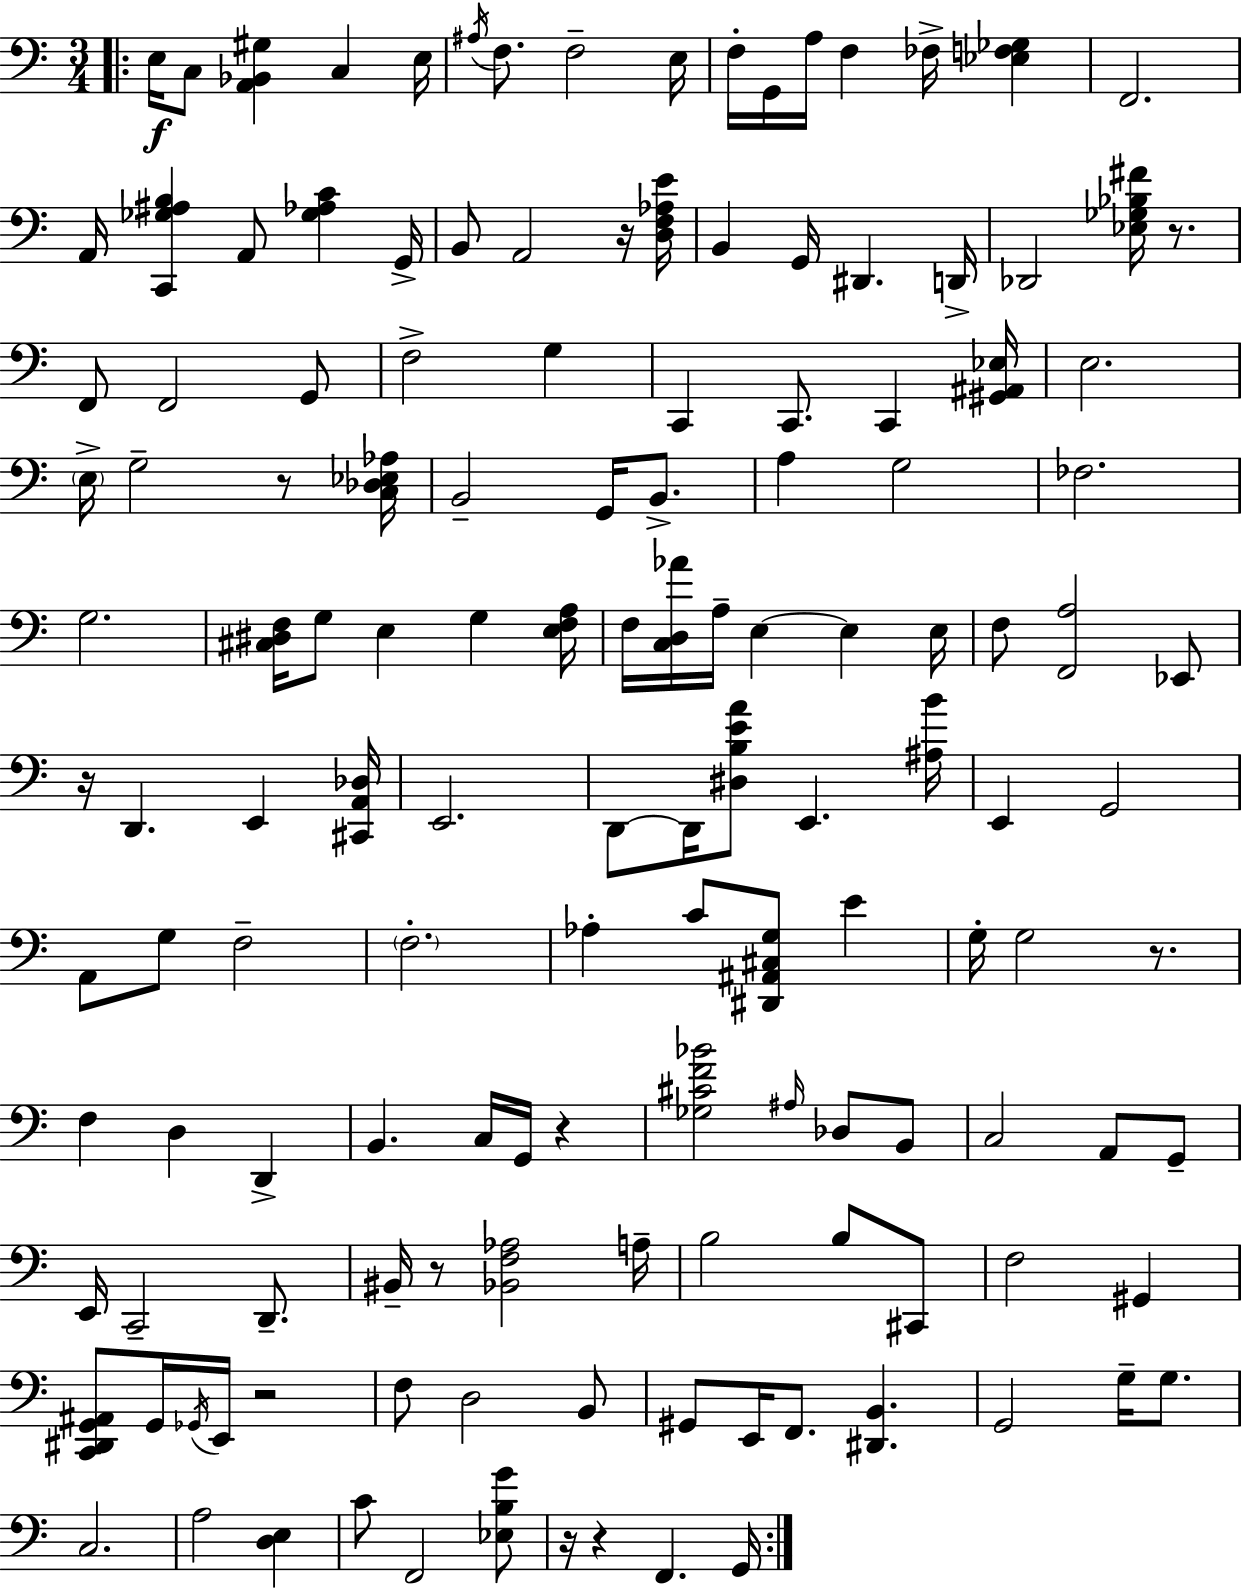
E3/s C3/e [A2,Bb2,G#3]/q C3/q E3/s {A#3/s} F3/e. F3/h E3/s F3/s G2/s A3/s F3/q Fb3/s [Eb3,F3,Gb3]/q F2/h. A2/s [C2,Gb3,A#3,B3]/q A2/e [Gb3,Ab3,C4]/q G2/s B2/e A2/h R/s [D3,F3,Ab3,E4]/s B2/q G2/s D#2/q. D2/s Db2/h [Eb3,Gb3,Bb3,F#4]/s R/e. F2/e F2/h G2/e F3/h G3/q C2/q C2/e. C2/q [G#2,A#2,Eb3]/s E3/h. E3/s G3/h R/e [C3,Db3,Eb3,Ab3]/s B2/h G2/s B2/e. A3/q G3/h Fb3/h. G3/h. [C#3,D#3,F3]/s G3/e E3/q G3/q [E3,F3,A3]/s F3/s [C3,D3,Ab4]/s A3/s E3/q E3/q E3/s F3/e [F2,A3]/h Eb2/e R/s D2/q. E2/q [C#2,A2,Db3]/s E2/h. D2/e D2/s [D#3,B3,E4,A4]/e E2/q. [A#3,B4]/s E2/q G2/h A2/e G3/e F3/h F3/h. Ab3/q C4/e [D#2,A#2,C#3,G3]/e E4/q G3/s G3/h R/e. F3/q D3/q D2/q B2/q. C3/s G2/s R/q [Gb3,C#4,F4,Bb4]/h {A#3/s} Db3/e B2/e C3/h A2/e G2/e E2/s C2/h D2/e. B#2/s R/e [Bb2,F3,Ab3]/h A3/s B3/h B3/e C#2/e F3/h G#2/q [C2,D#2,G2,A#2]/e G2/s {Gb2/s} E2/s R/h F3/e D3/h B2/e G#2/e E2/s F2/e. [D#2,B2]/q. G2/h G3/s G3/e. C3/h. A3/h [D3,E3]/q C4/e F2/h [Eb3,B3,G4]/e R/s R/q F2/q. G2/s